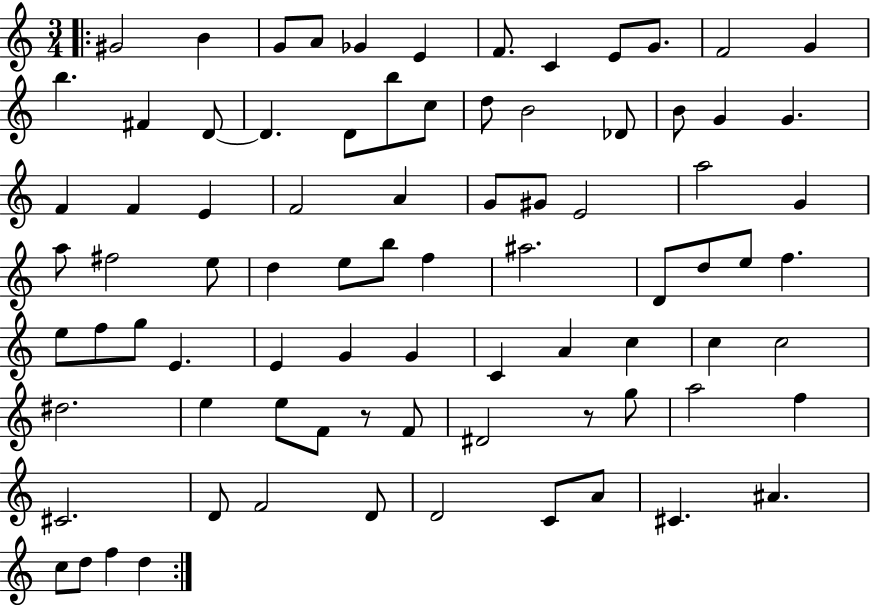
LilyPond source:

{
  \clef treble
  \numericTimeSignature
  \time 3/4
  \key c \major
  \repeat volta 2 { \bar ".|:" gis'2 b'4 | g'8 a'8 ges'4 e'4 | f'8. c'4 e'8 g'8. | f'2 g'4 | \break b''4. fis'4 d'8~ | d'4. d'8 b''8 c''8 | d''8 b'2 des'8 | b'8 g'4 g'4. | \break f'4 f'4 e'4 | f'2 a'4 | g'8 gis'8 e'2 | a''2 g'4 | \break a''8 fis''2 e''8 | d''4 e''8 b''8 f''4 | ais''2. | d'8 d''8 e''8 f''4. | \break e''8 f''8 g''8 e'4. | e'4 g'4 g'4 | c'4 a'4 c''4 | c''4 c''2 | \break dis''2. | e''4 e''8 f'8 r8 f'8 | dis'2 r8 g''8 | a''2 f''4 | \break cis'2. | d'8 f'2 d'8 | d'2 c'8 a'8 | cis'4. ais'4. | \break c''8 d''8 f''4 d''4 | }
}